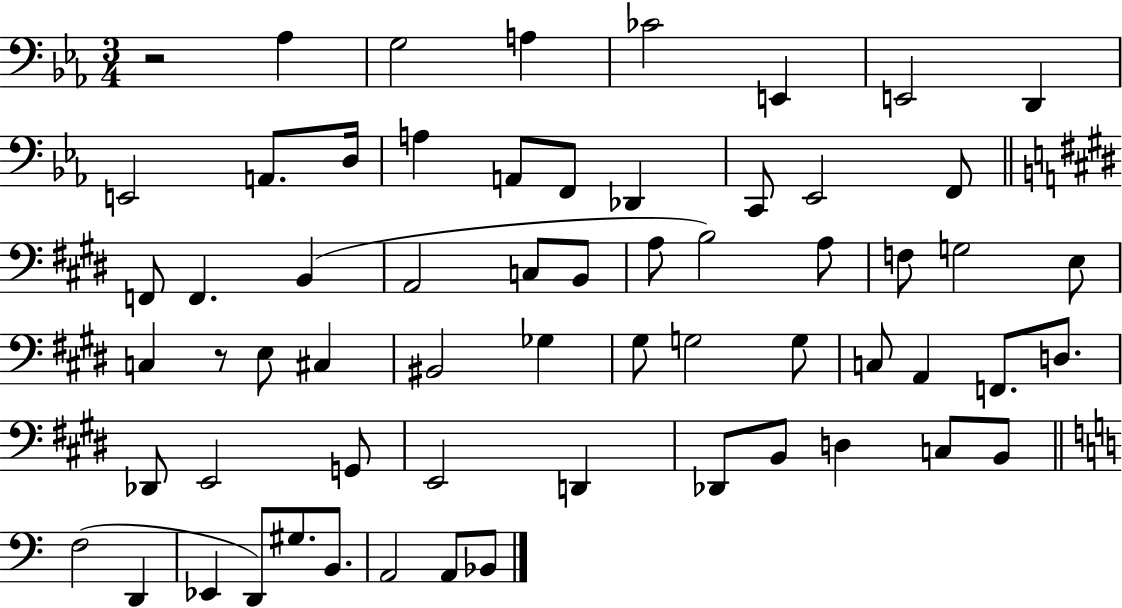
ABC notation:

X:1
T:
M:3/4
L:1/8
K:Eb clef=bass
z4 A,2 | G,4 =A,2 | _C4 =E,,2 | =E,,4 D,,2 |
=E,,4 =A,,3/2 D,/2 | =A,2 =A,, F,, _D,,2 | C,, E,,4 F,, ||
K:E clef=bass
=F,, =F,,3 (B,,2 | A,,4 =C, B,, | A, B,4) A, | =F, =G,4 E, |
=C,2 z E, ^C,2 | ^B,,4 _G,2 | G, =G,4 =G, | =C, A,,2 =F,,3/2 =D,3/2 |
_D,, E,,4 =G,, | E,,4 =D,,2 | _D,, B,, =D,2 =C, B,, ||
K:C clef=bass
(F,4 D,,2 | _E,,2 D,,) ^G,3/2 B,,3/2 | A,,4 A,, _B,, |]